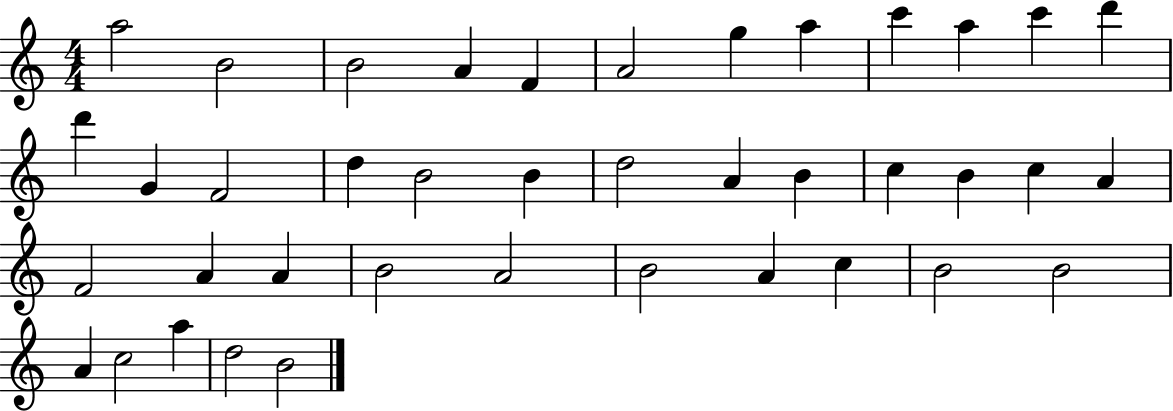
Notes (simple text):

A5/h B4/h B4/h A4/q F4/q A4/h G5/q A5/q C6/q A5/q C6/q D6/q D6/q G4/q F4/h D5/q B4/h B4/q D5/h A4/q B4/q C5/q B4/q C5/q A4/q F4/h A4/q A4/q B4/h A4/h B4/h A4/q C5/q B4/h B4/h A4/q C5/h A5/q D5/h B4/h